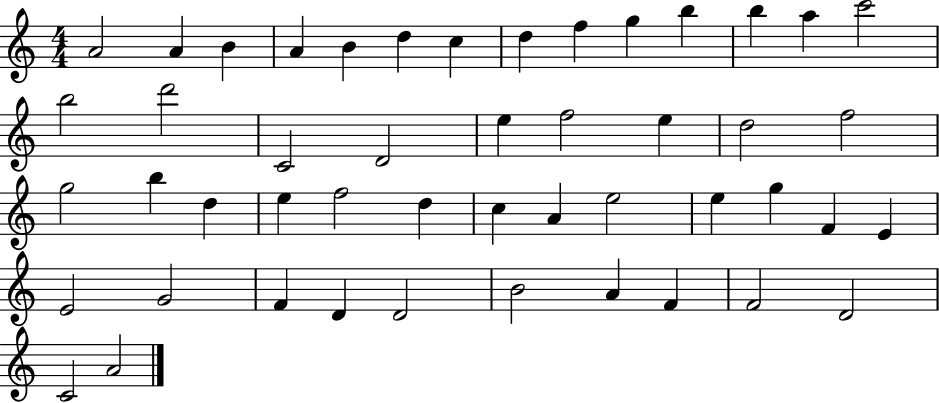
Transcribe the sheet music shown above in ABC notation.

X:1
T:
M:4/4
L:1/8
K:C
A4 A2 B2 | A2 B2 d2 c2 | d2 f2 g2 b2 | b2 a2 c'4 |
b4 d'4 | C4 D4 | e2 f4 e2 | d4 f4 |
g4 b2 d2 | e2 f4 d2 | c2 A2 e4 | e2 g2 F2 E2 |
E4 G4 | F2 D2 D4 | B4 A2 F2 | F4 D4 |
C4 A4 |]